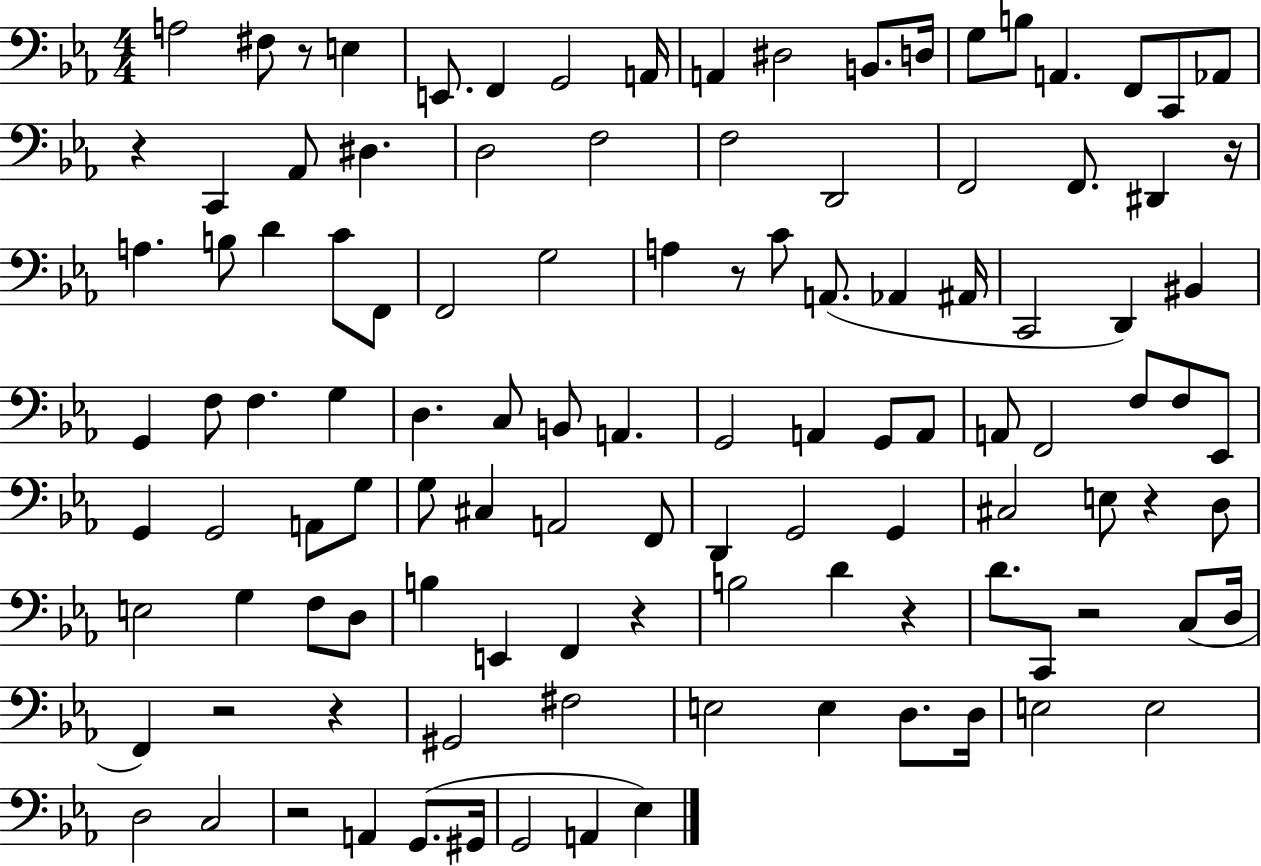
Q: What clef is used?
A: bass